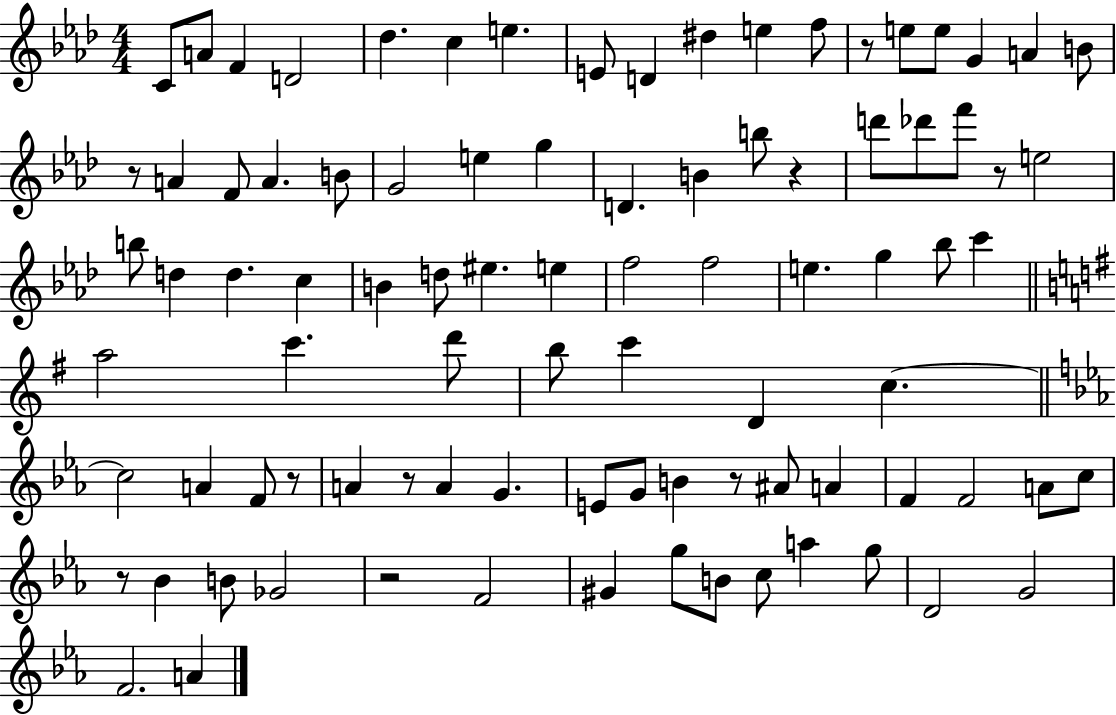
X:1
T:
M:4/4
L:1/8
K:Ab
C =A F2 =D4 | d3 c2 =e3 | =E =D2 ^d2 =e2 f | z =e =e G2 =A2 =B |
z =A2 F =A3 =B | G4 =e2 g2 | =D3 =B2 =b z2 | =d' _d' f' z =e4 |
=b =d2 =d3 c2 | =B2 =d ^e3 =e2 | f4 f4 | =e3 g2 b c'2 ||
K:G
a4 c'3 d' | b c'2 D2 c3- ||
K:Cm
c4 =A2 F z | =A2 z =A2 G3 | =E G =B2 z ^A =A2 | F2 F4 =A c |
z B2 =B _G4 | z4 F4 | ^G2 =g =B c =a2 =g | D4 G4 |
F6 =A2 |]